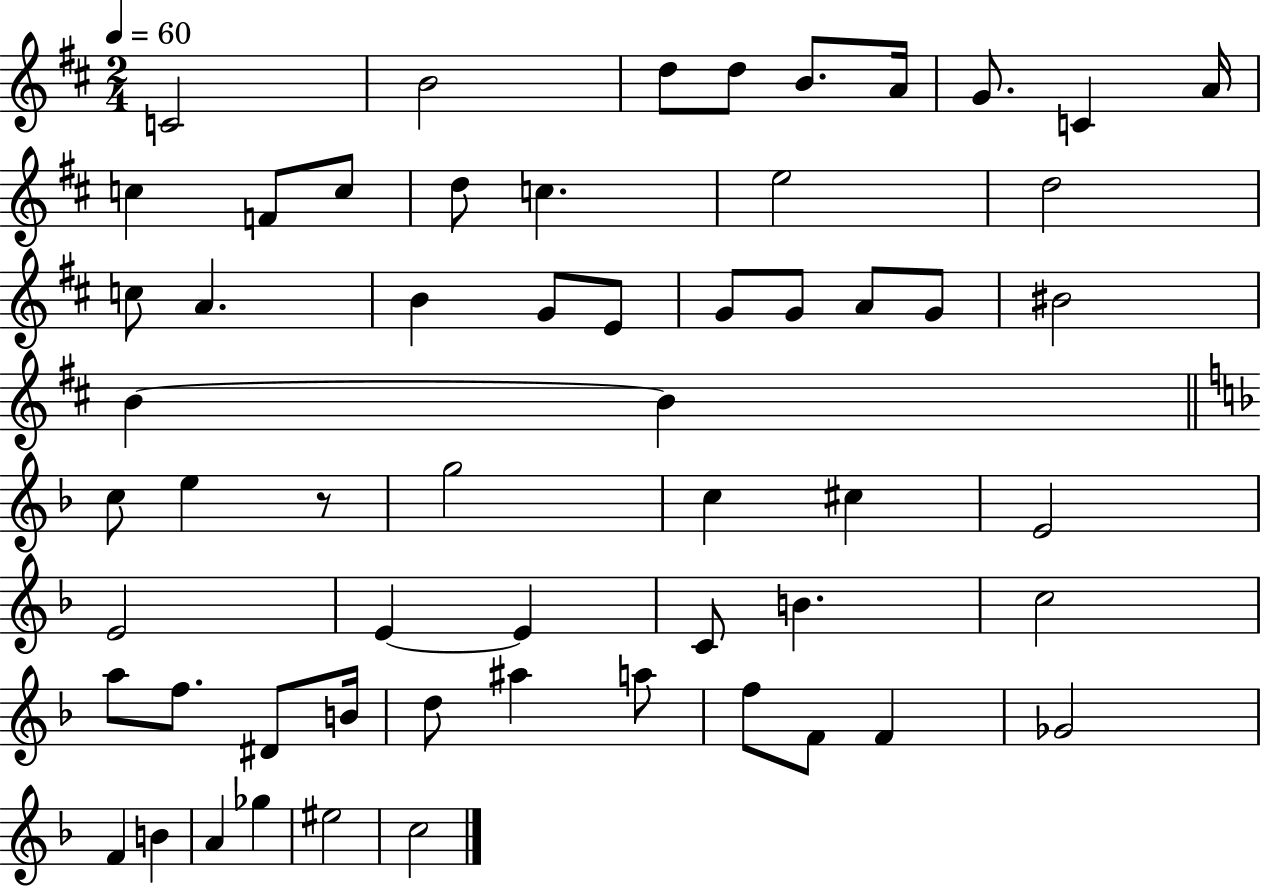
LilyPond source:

{
  \clef treble
  \numericTimeSignature
  \time 2/4
  \key d \major
  \tempo 4 = 60
  c'2 | b'2 | d''8 d''8 b'8. a'16 | g'8. c'4 a'16 | \break c''4 f'8 c''8 | d''8 c''4. | e''2 | d''2 | \break c''8 a'4. | b'4 g'8 e'8 | g'8 g'8 a'8 g'8 | bis'2 | \break b'4~ b'4 | \bar "||" \break \key f \major c''8 e''4 r8 | g''2 | c''4 cis''4 | e'2 | \break e'2 | e'4~ e'4 | c'8 b'4. | c''2 | \break a''8 f''8. dis'8 b'16 | d''8 ais''4 a''8 | f''8 f'8 f'4 | ges'2 | \break f'4 b'4 | a'4 ges''4 | eis''2 | c''2 | \break \bar "|."
}